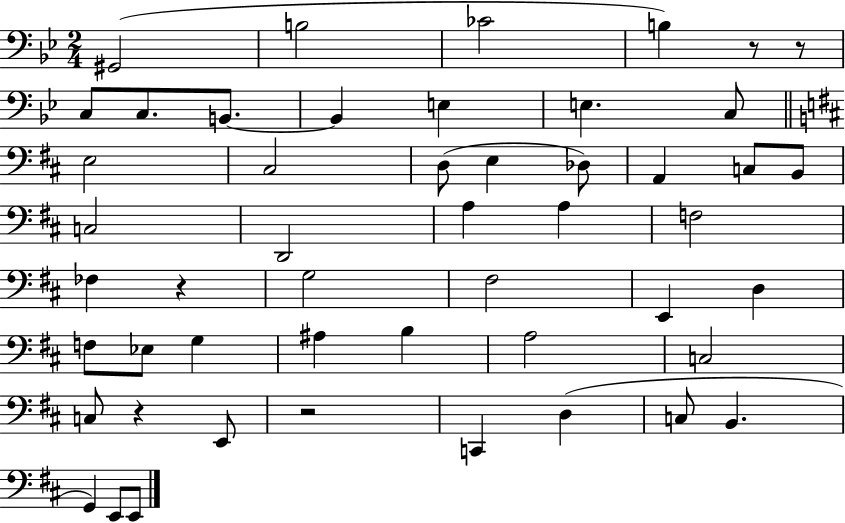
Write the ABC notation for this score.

X:1
T:
M:2/4
L:1/8
K:Bb clef=bass
(^G,,4 | =B,4 | _C4 | =B,2) z z |
C, C,3/2 =B,,3/2- | =B,,2 =E,2 | =E,3 C, ||
K:D clef=bass
E,4 | C,4 | (D, E,2 _D,) | A,,2 =C, B,, |
=C,4 | D,,4 | A,2 A,2 | =F,4 |
_F,2 z2 | G,4 | F,4 | E,,2 D,2 |
=F, _E, G,2 | ^A,2 B,2 | A,4 | =C,4 |
=C, z2 E,, | z4 | =C,,2 (D,2 | =C, B,,3 |
G,,2) E,, E,, |]